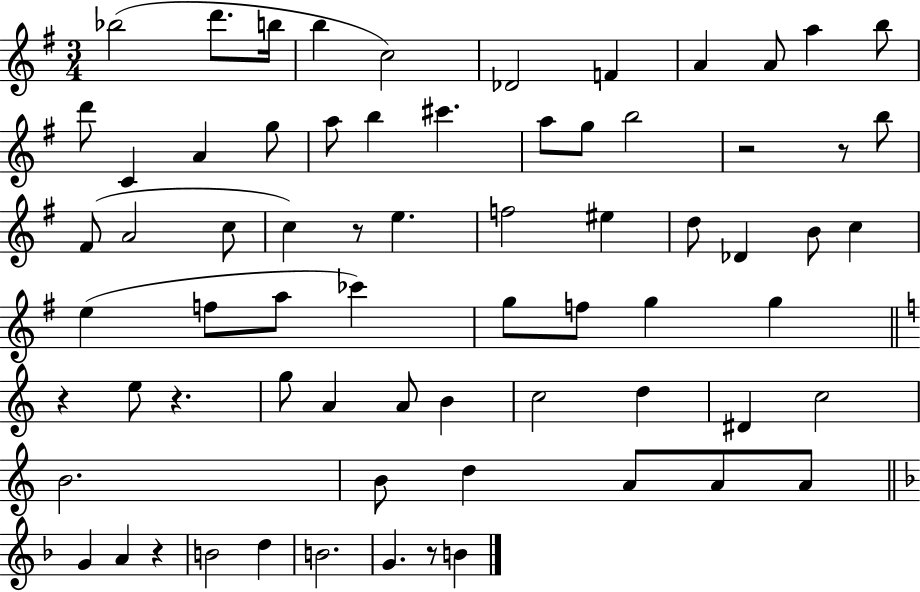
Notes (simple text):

Bb5/h D6/e. B5/s B5/q C5/h Db4/h F4/q A4/q A4/e A5/q B5/e D6/e C4/q A4/q G5/e A5/e B5/q C#6/q. A5/e G5/e B5/h R/h R/e B5/e F#4/e A4/h C5/e C5/q R/e E5/q. F5/h E#5/q D5/e Db4/q B4/e C5/q E5/q F5/e A5/e Cb6/q G5/e F5/e G5/q G5/q R/q E5/e R/q. G5/e A4/q A4/e B4/q C5/h D5/q D#4/q C5/h B4/h. B4/e D5/q A4/e A4/e A4/e G4/q A4/q R/q B4/h D5/q B4/h. G4/q. R/e B4/q